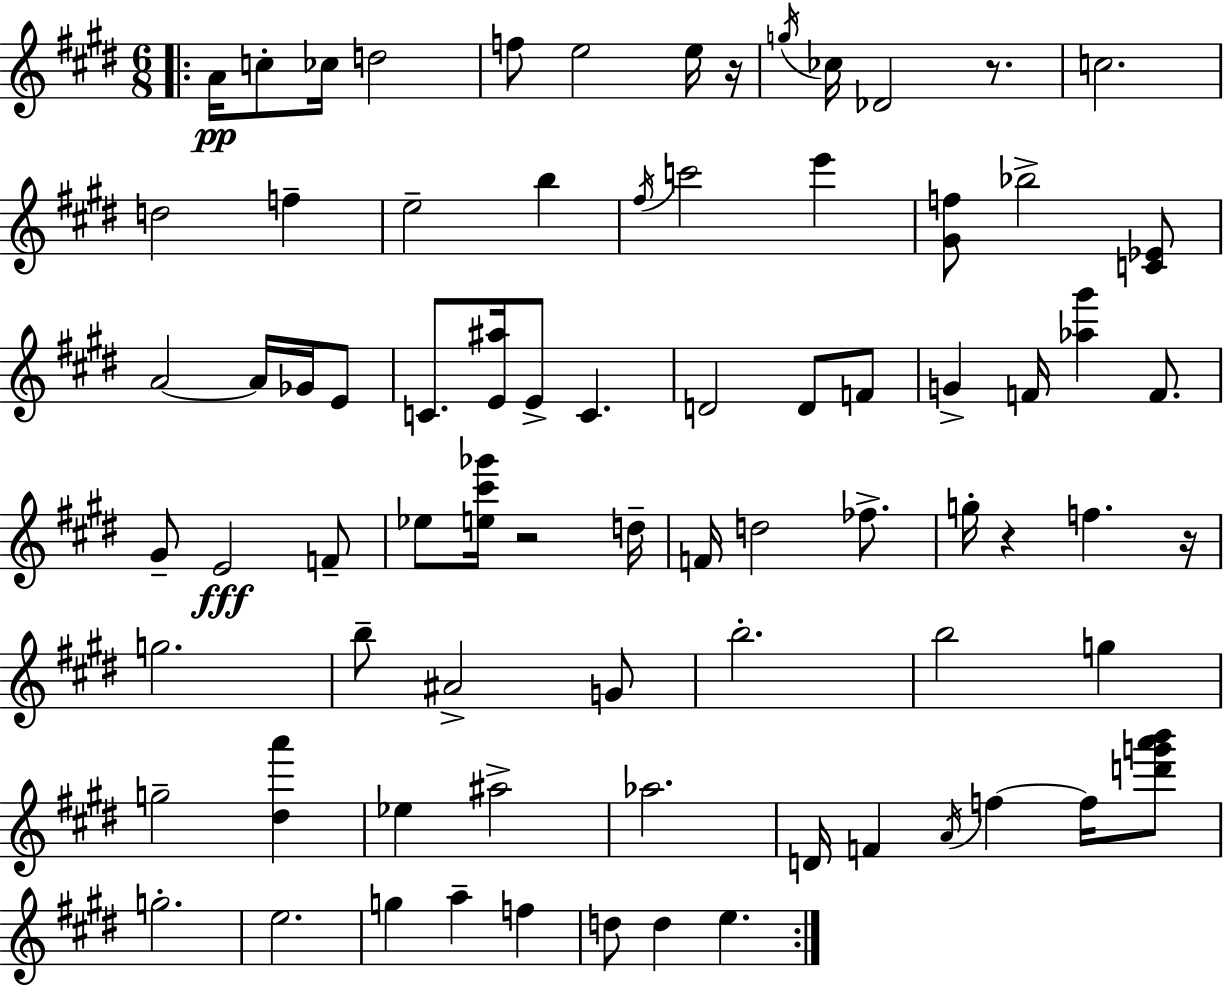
X:1
T:
M:6/8
L:1/8
K:E
|: !pp!A/2 .=c _c/2 =d4 | =f e4 e/2 z/2 | {/=g/2} _c/2 _D4 z3/2 | =c6 |
=d4 !tenuto!=f2 | !tenuto!e4 b2 | {/f/2} =c'4 e'2 | [G=f] !accent!_b4 [=C_E] |
A4- A/2 _G/2 E | =C3/2 [E^a]/2 !accent!E =C3 | =D4 =D =F | !accent!=G2 =F/2 [_a^g']2 =F3/2 |
!tenuto!G !fff!E4 !tenuto!=F | _e [=ec'_g']/2 z4 !tenuto!=d/2 | =F/2 =d4 !accent!_f3/2 | .=g/2 z2 =f3 z/2 |
=g6 | !tenuto!b !accent!^A4 =G | .b6 | b4 =g2 |
!tenuto!=g4 [da']2 | _e2 !accent!^a4 | _a6 | =D/2 =F2 {/A/2} =f2- =f/2 [=d'=g'a'b'] |
.=g6 | e6 | =g2 !tenuto!a2 =f2 | =d =d2 e3 :|